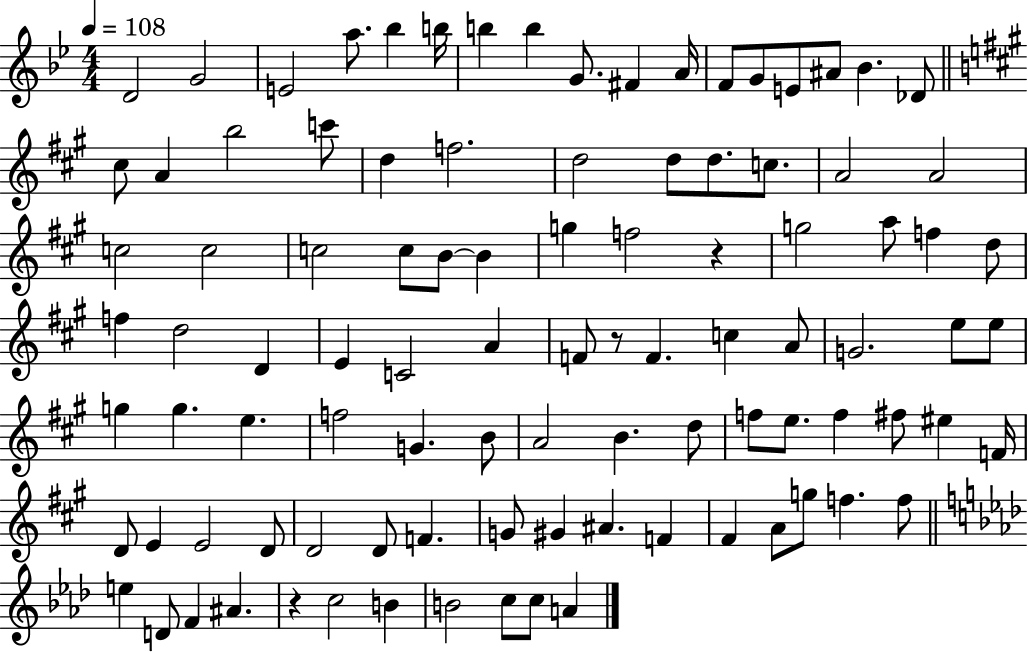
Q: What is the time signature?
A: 4/4